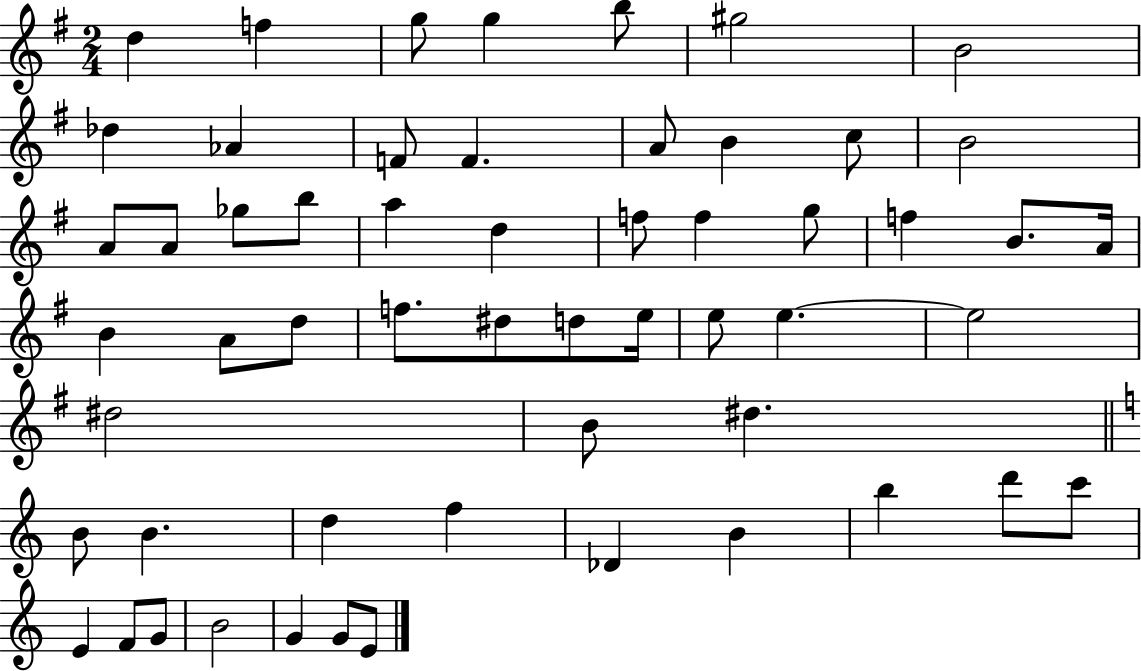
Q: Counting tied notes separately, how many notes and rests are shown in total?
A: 56